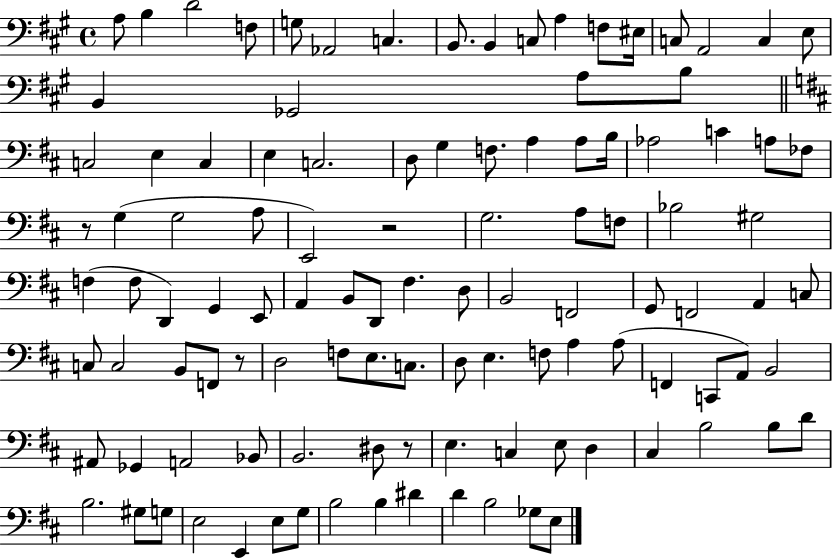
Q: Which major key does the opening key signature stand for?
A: A major